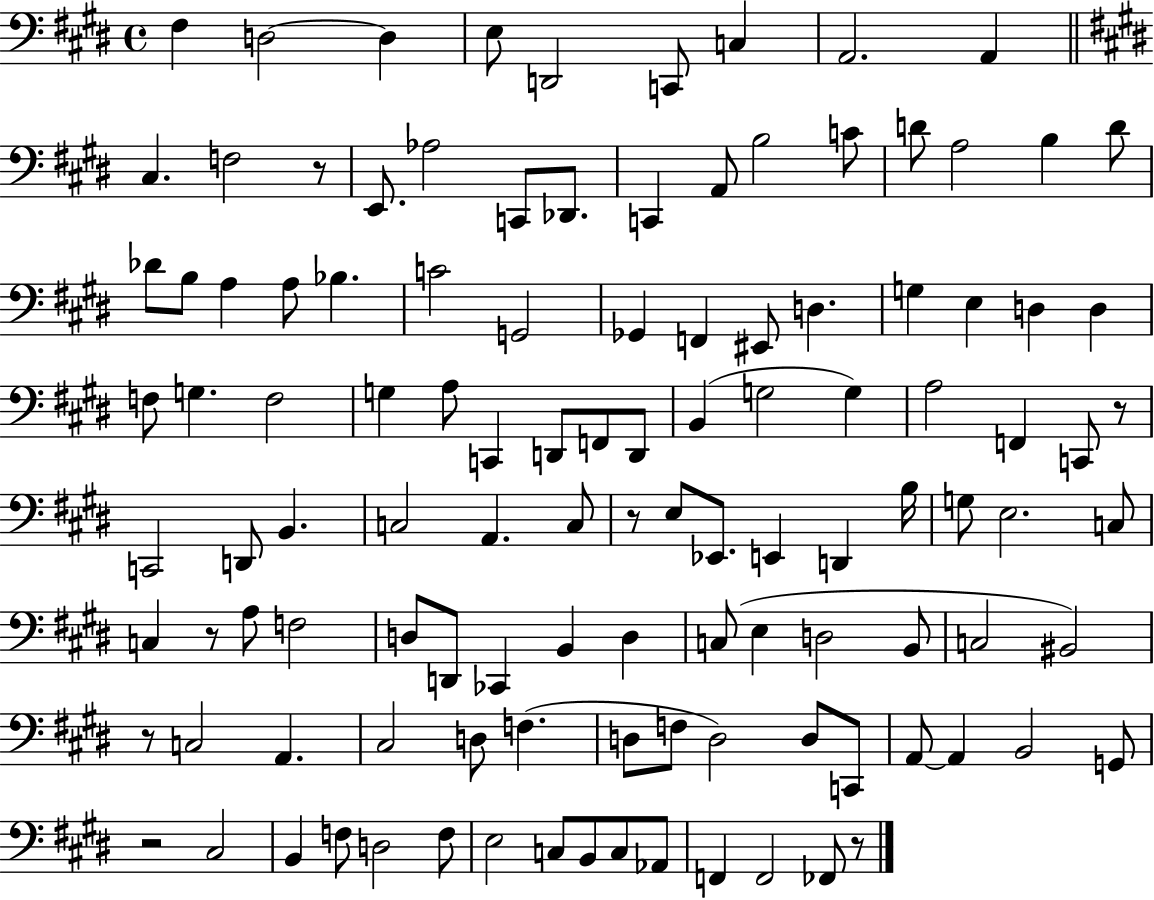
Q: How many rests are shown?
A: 7